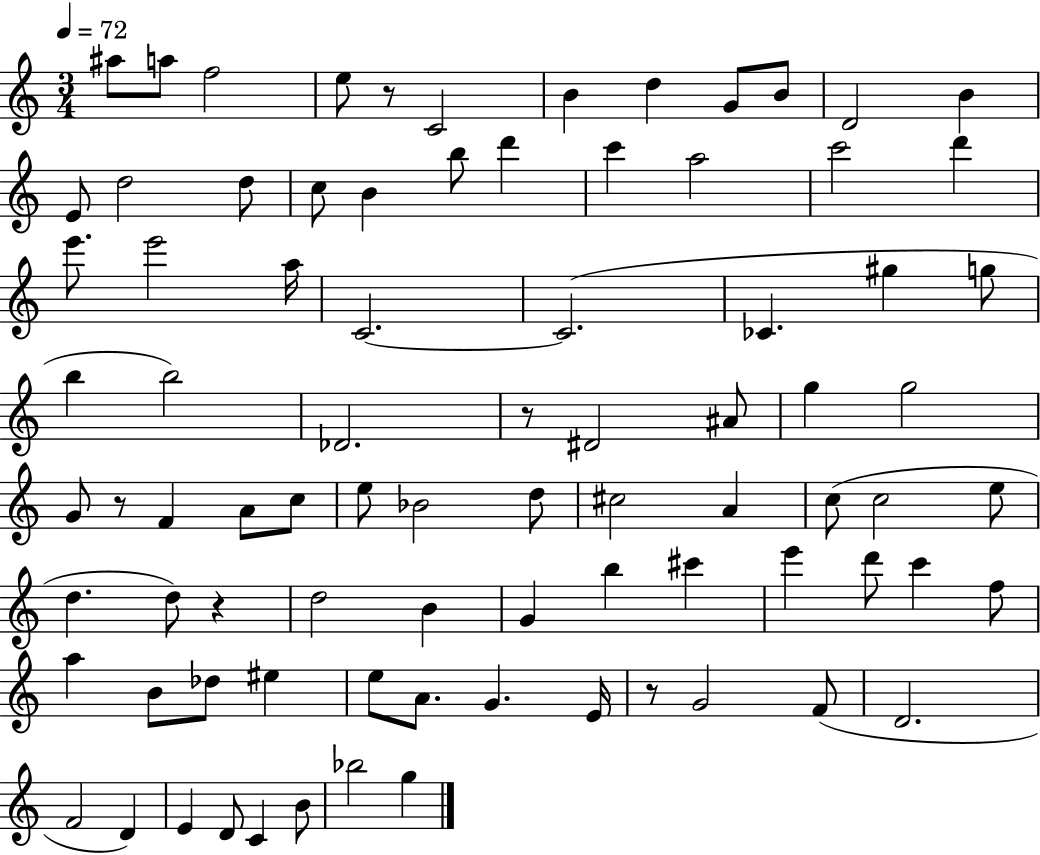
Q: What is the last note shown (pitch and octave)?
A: G5